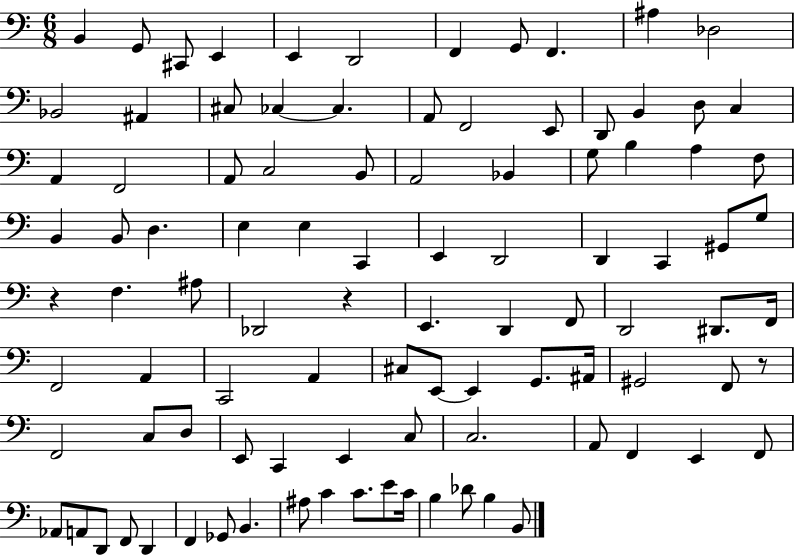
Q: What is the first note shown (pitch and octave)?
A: B2